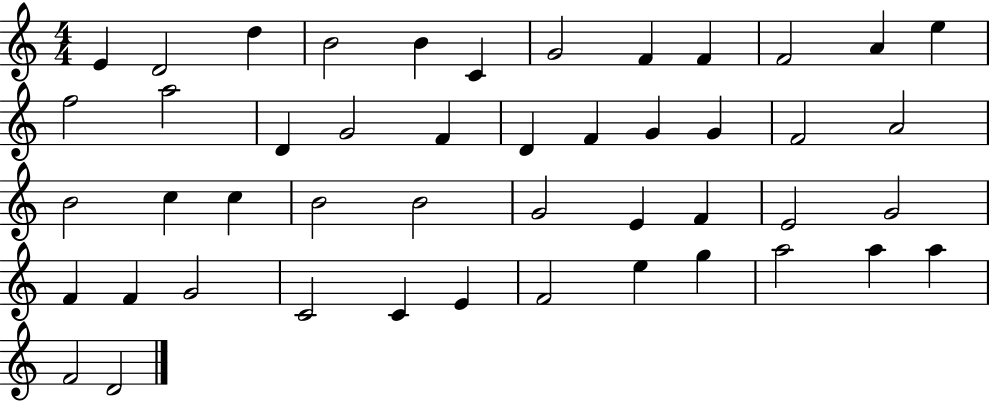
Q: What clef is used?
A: treble